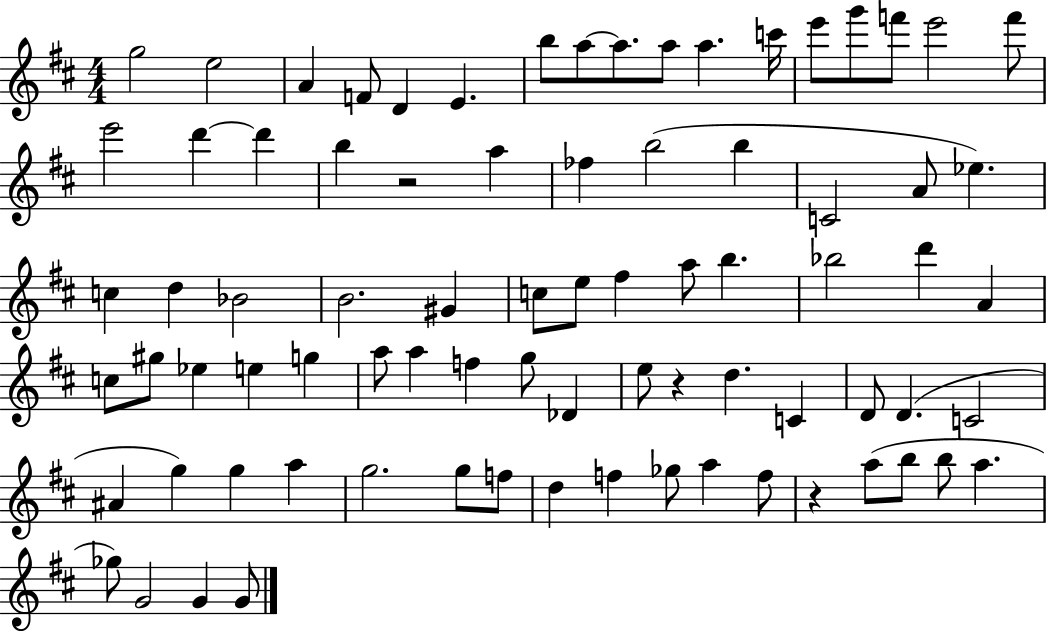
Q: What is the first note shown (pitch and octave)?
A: G5